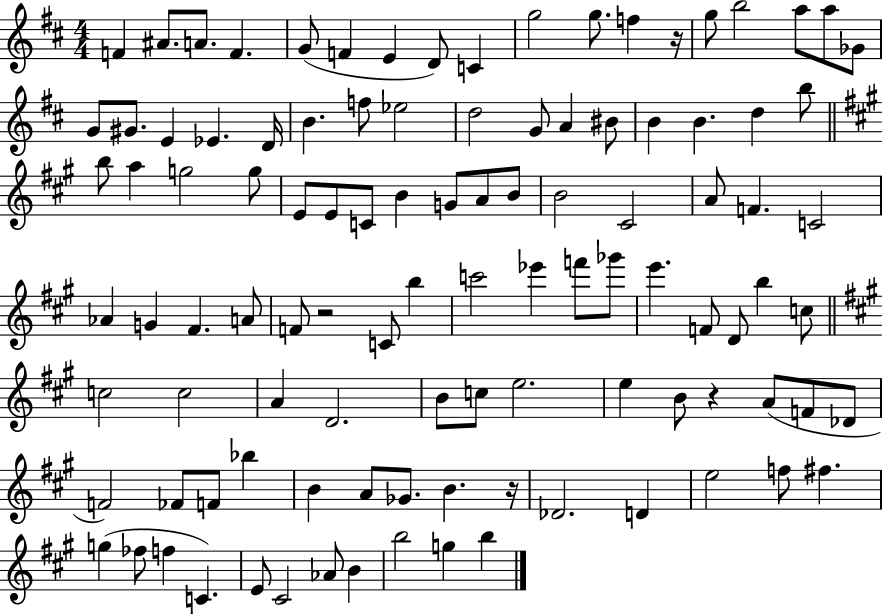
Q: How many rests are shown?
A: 4